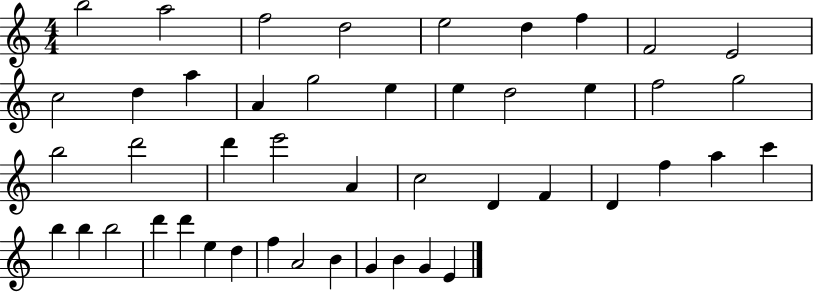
{
  \clef treble
  \numericTimeSignature
  \time 4/4
  \key c \major
  b''2 a''2 | f''2 d''2 | e''2 d''4 f''4 | f'2 e'2 | \break c''2 d''4 a''4 | a'4 g''2 e''4 | e''4 d''2 e''4 | f''2 g''2 | \break b''2 d'''2 | d'''4 e'''2 a'4 | c''2 d'4 f'4 | d'4 f''4 a''4 c'''4 | \break b''4 b''4 b''2 | d'''4 d'''4 e''4 d''4 | f''4 a'2 b'4 | g'4 b'4 g'4 e'4 | \break \bar "|."
}